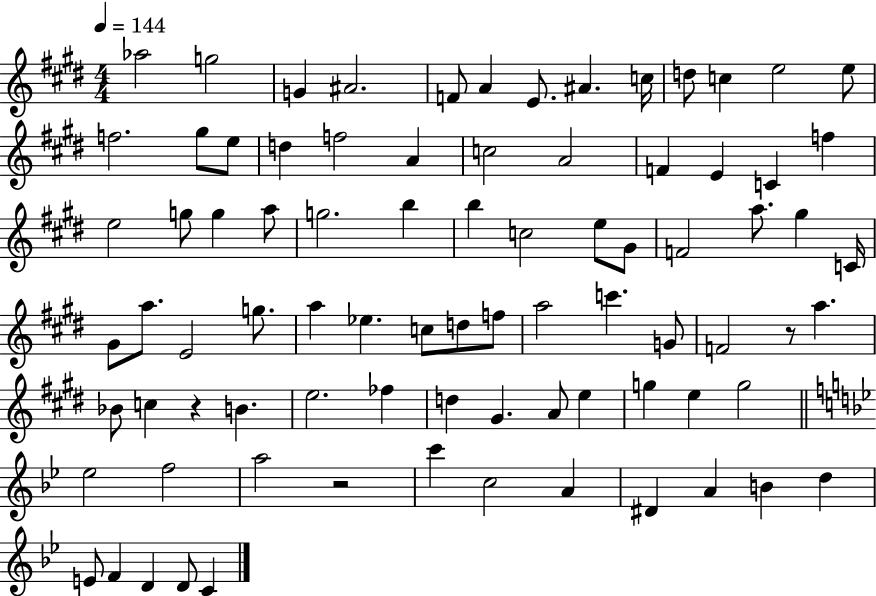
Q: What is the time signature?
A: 4/4